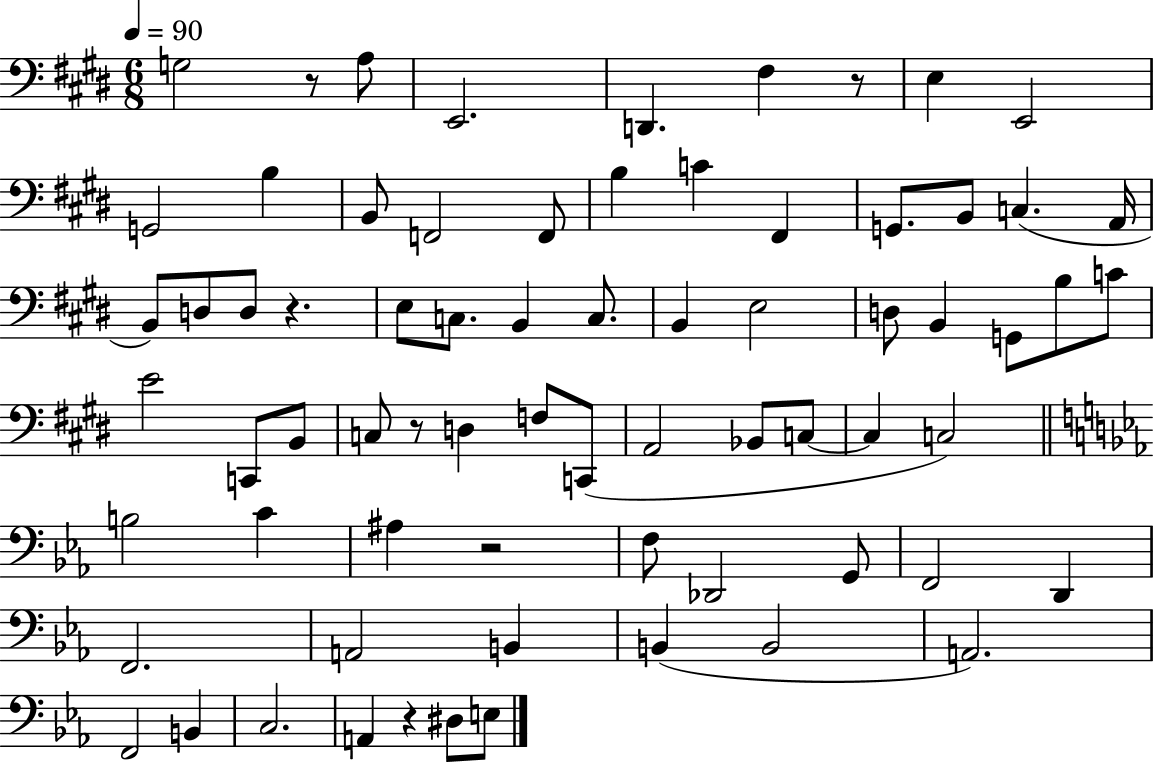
X:1
T:
M:6/8
L:1/8
Q:1/4=90
K:E clef=bass
=G,4 z A, | E,,6 | =D,,3 F,2 z | E,2 E,,4 |
=G,,4 B,2 | B,, =F,,4 =F,, | B,2 =C2 F,,2 | =G,,3/2 B,, (=C,3 A,,/2 |
B,,) =D, =D, z3 | E, =C,3/2 B,,2 =C,3/2 | B,,2 E,4 | =D, B,,2 =G,, B, =C |
E4 =C,, B,, | =C, z =D,2 =F, (=C,, | A,,4 _B,, =C,- | =C,2 =C,4) ||
K:Eb clef=bass
=B,4 C2 | ^A,2 z4 | F, _D,,4 G,, | F,,4 D,,2 |
F,,6 | =A,,4 =B,,2 | (=B,,2 =B,,4 | =A,,6) |
F,,4 =B,,2 | C,6 | =A,,2 z2 ^D, =E, |]